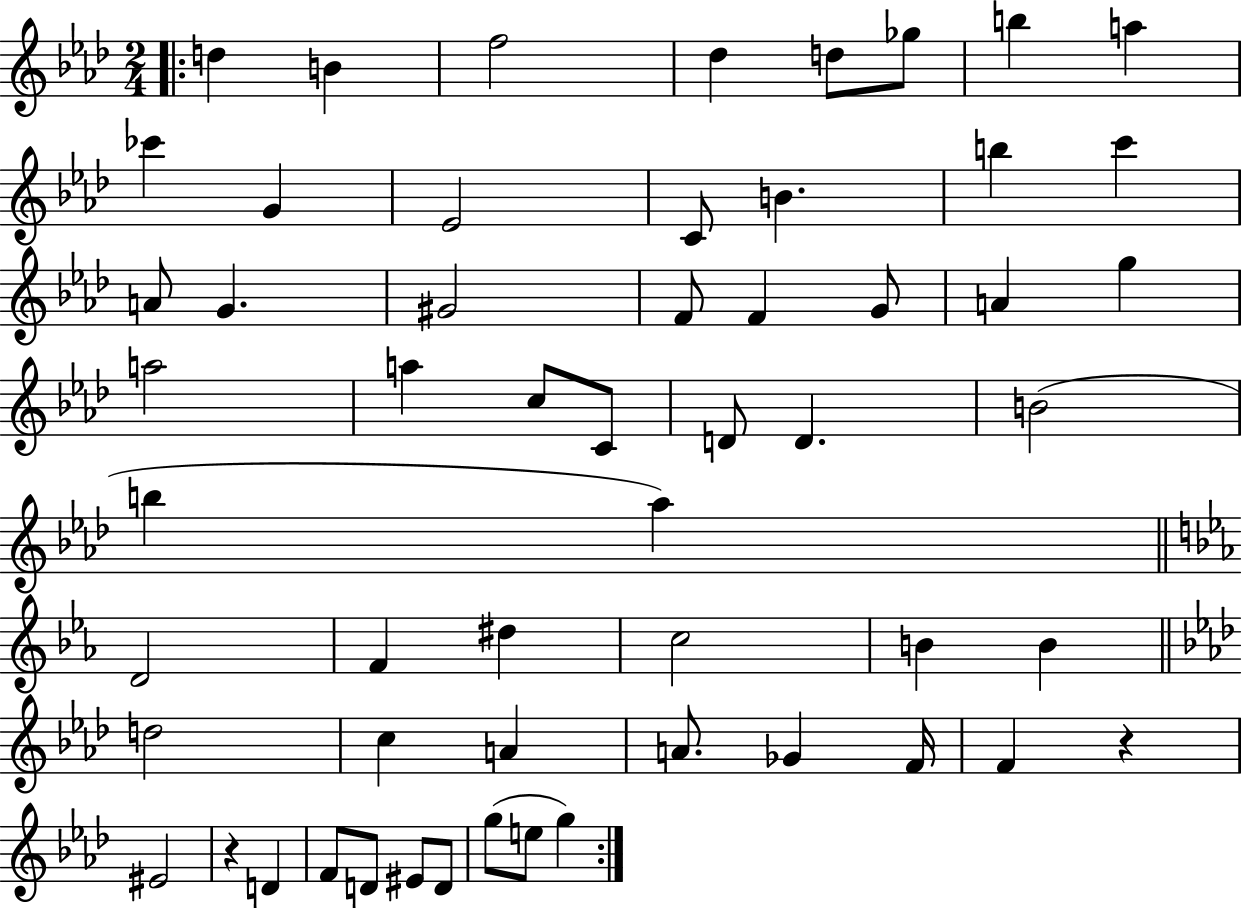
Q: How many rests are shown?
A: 2